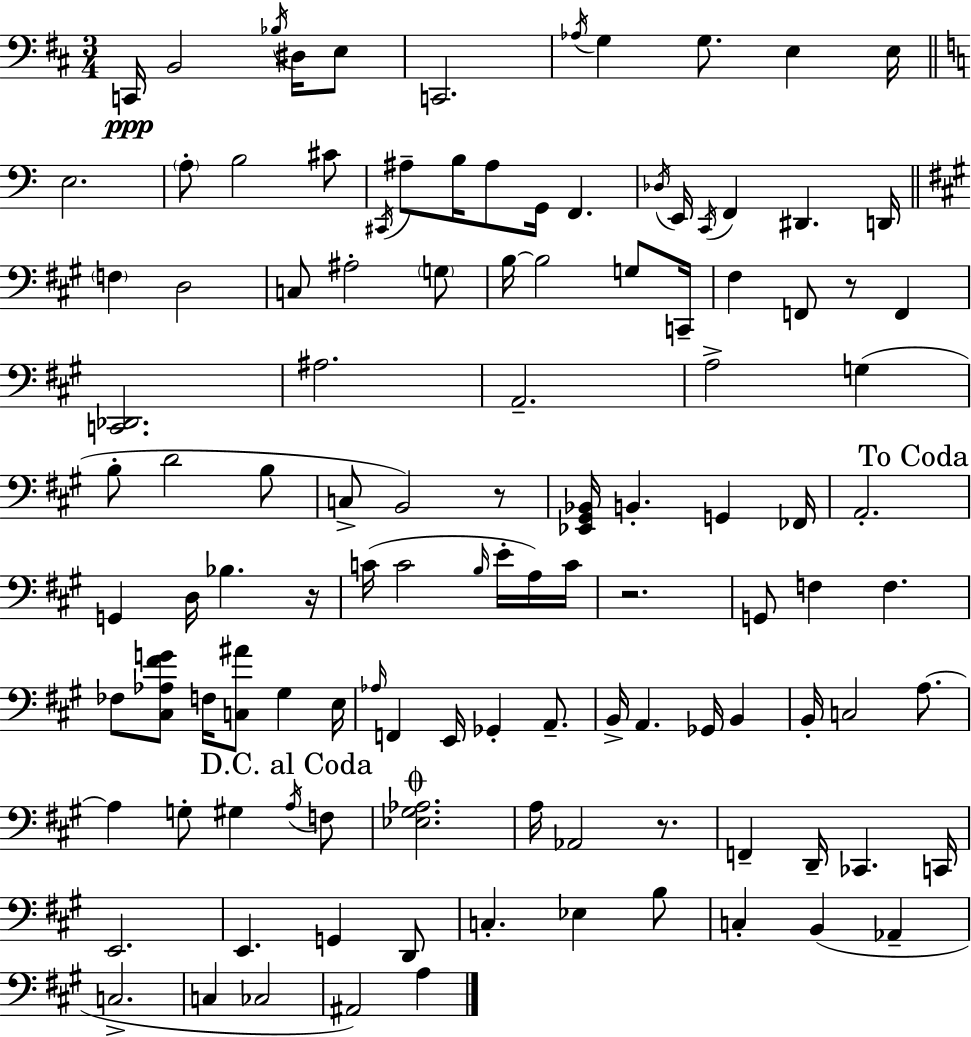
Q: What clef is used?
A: bass